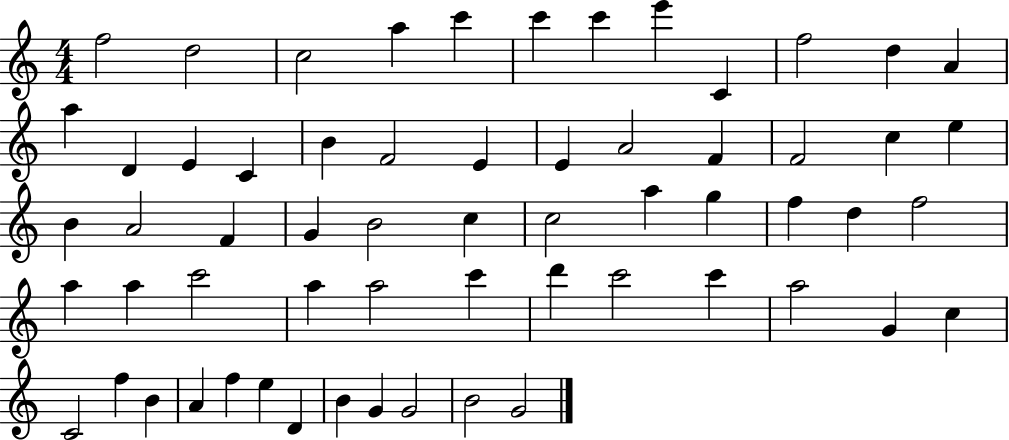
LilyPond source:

{
  \clef treble
  \numericTimeSignature
  \time 4/4
  \key c \major
  f''2 d''2 | c''2 a''4 c'''4 | c'''4 c'''4 e'''4 c'4 | f''2 d''4 a'4 | \break a''4 d'4 e'4 c'4 | b'4 f'2 e'4 | e'4 a'2 f'4 | f'2 c''4 e''4 | \break b'4 a'2 f'4 | g'4 b'2 c''4 | c''2 a''4 g''4 | f''4 d''4 f''2 | \break a''4 a''4 c'''2 | a''4 a''2 c'''4 | d'''4 c'''2 c'''4 | a''2 g'4 c''4 | \break c'2 f''4 b'4 | a'4 f''4 e''4 d'4 | b'4 g'4 g'2 | b'2 g'2 | \break \bar "|."
}